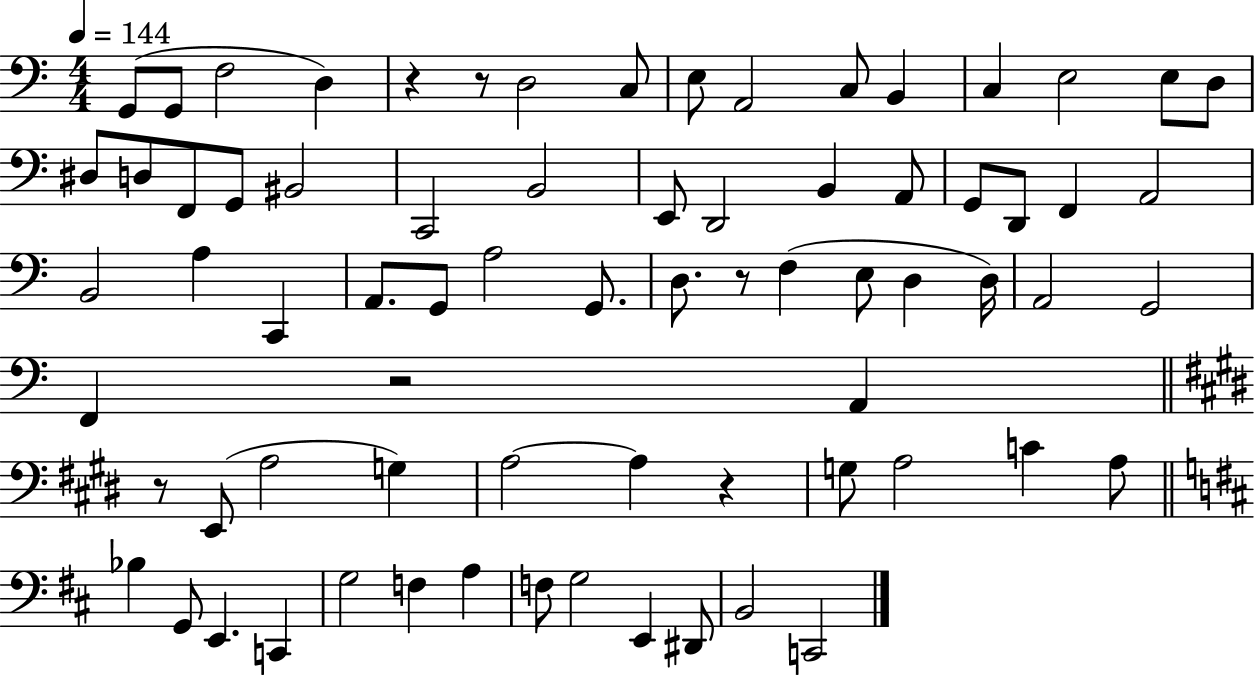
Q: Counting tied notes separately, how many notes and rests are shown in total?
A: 73